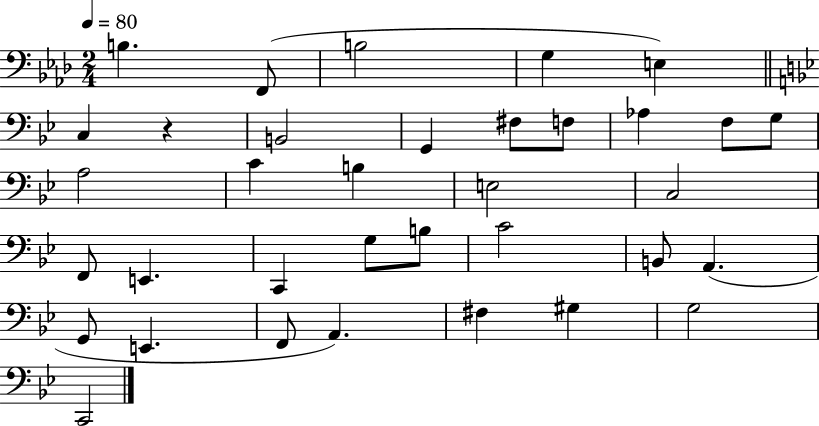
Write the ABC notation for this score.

X:1
T:
M:2/4
L:1/8
Q:1/4=80
K:Ab clef=bass
=B,3 (F,, | =B,4 | G,2 =E,2) ||
K:Gm clef=bass
C,2 z2 | =B,,4 | G,,2 ^F, =F, | _A,2 F, G, |
A,4 | C2 =B,2 | =E,4 | C,4 |
F,, =E,,3 | C,,2 G, =B, | C4 | =B,, (A,,3 |
G,, =E,,3 | F,, A,,3) | ^F,2 ^G,2 | G,4 |
C,,4 |]